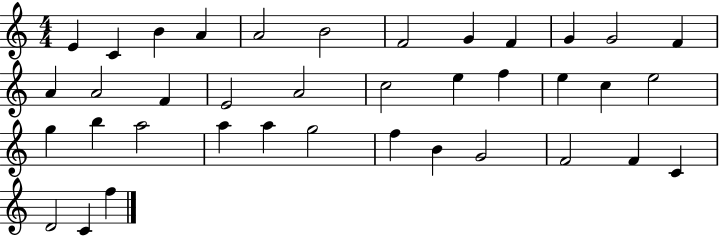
X:1
T:
M:4/4
L:1/8
K:C
E2 C2 B2 A2 | A4 B4 | F4 G2 F2 | G2 G4 F2 |
A2 A4 F2 | E4 A4 | c4 e2 f2 | e2 c2 e4 |
g2 b2 a4 | a2 a2 g4 | f2 B2 G4 | F4 F2 C2 |
D4 C2 f2 |]